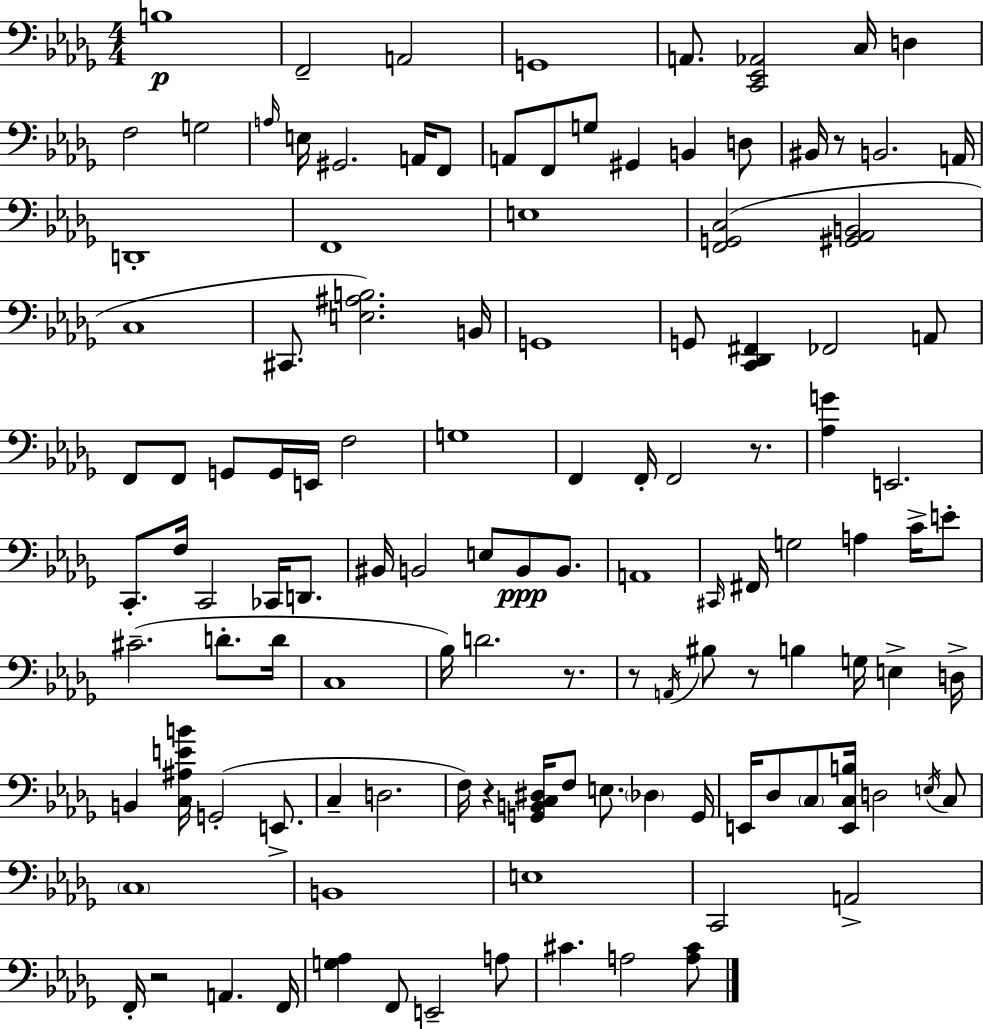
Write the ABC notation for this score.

X:1
T:
M:4/4
L:1/8
K:Bbm clef=bass
!p!=B,8 | !tenuto!F,,4 =A,,4 | =G,,8 | =A,,3/2 [C,,E,,_A,,]4 C,/2 =D,2 |
F,4 =G,4 | {=A,/2} =E,/2 ^G,,6 =A,,/2 F,, | =A,, F,, =G, ^G,,2 =B,,2 =D, | ^B,,/2 z =B,,6 =A,,/2 |
.=D,,8 | F,,8 | =E,8 | ([F,,=G,,C,]4 [^G,,A,,=B,,]4 |
C,8 | ^C,,3/2 [=E,^A,=B,]6) =B,,/2 | =G,,8 | =G,, [C,,D,,^F,,]2 _F,,4 =A,, |
F,, F,, =G,, =G,,/2 =E,,/2 F,4 | =G,8 | F,,2 .F,,/2 F,,4 z3/2 | [A,=G]2 =E,,6 |
.C,,3/2 F,/2 C,,4 _C,,/2 =D,,3/2 | ^B,,/2 =B,,4 =E, !ppp!=B,, =B,,3/2 | =A,,8 | {^C,,/2} ^F,,/2 =G,4 =A,2 !accent!=C/2 .=E |
(!tenuto!^C6 .=D3/2 =D/2 | C,8 | B,/2) =D6 z3/2 | z {/=A,,/2} ^B, z =B,2 =G,/2 !accent!=E,2 !accent!=D,/2 |
=B,,2 [C,^A,=E=B]/2 (.=G,,4 !accent!=E,,3/2 | !tenuto!C,2 =D,6 | F,/2) z2 [=G,,=B,,C,^D,]/2 F, =E,3/2 _D,2 =G,,/2 | =E,,/2 D, C, [=E,,C,=B,]/2 =D,4 {/=E,/2} C, |
C,8 | =B,,8 | =E,8 | C,,4 !accent!=A,,4 |
.F,,/2 z4 =A,,3 F,,/2 | [=G,A,]2 F,, !tenuto!=E,,4 =A, | ^C3 =A,4 [=A,^C] |]